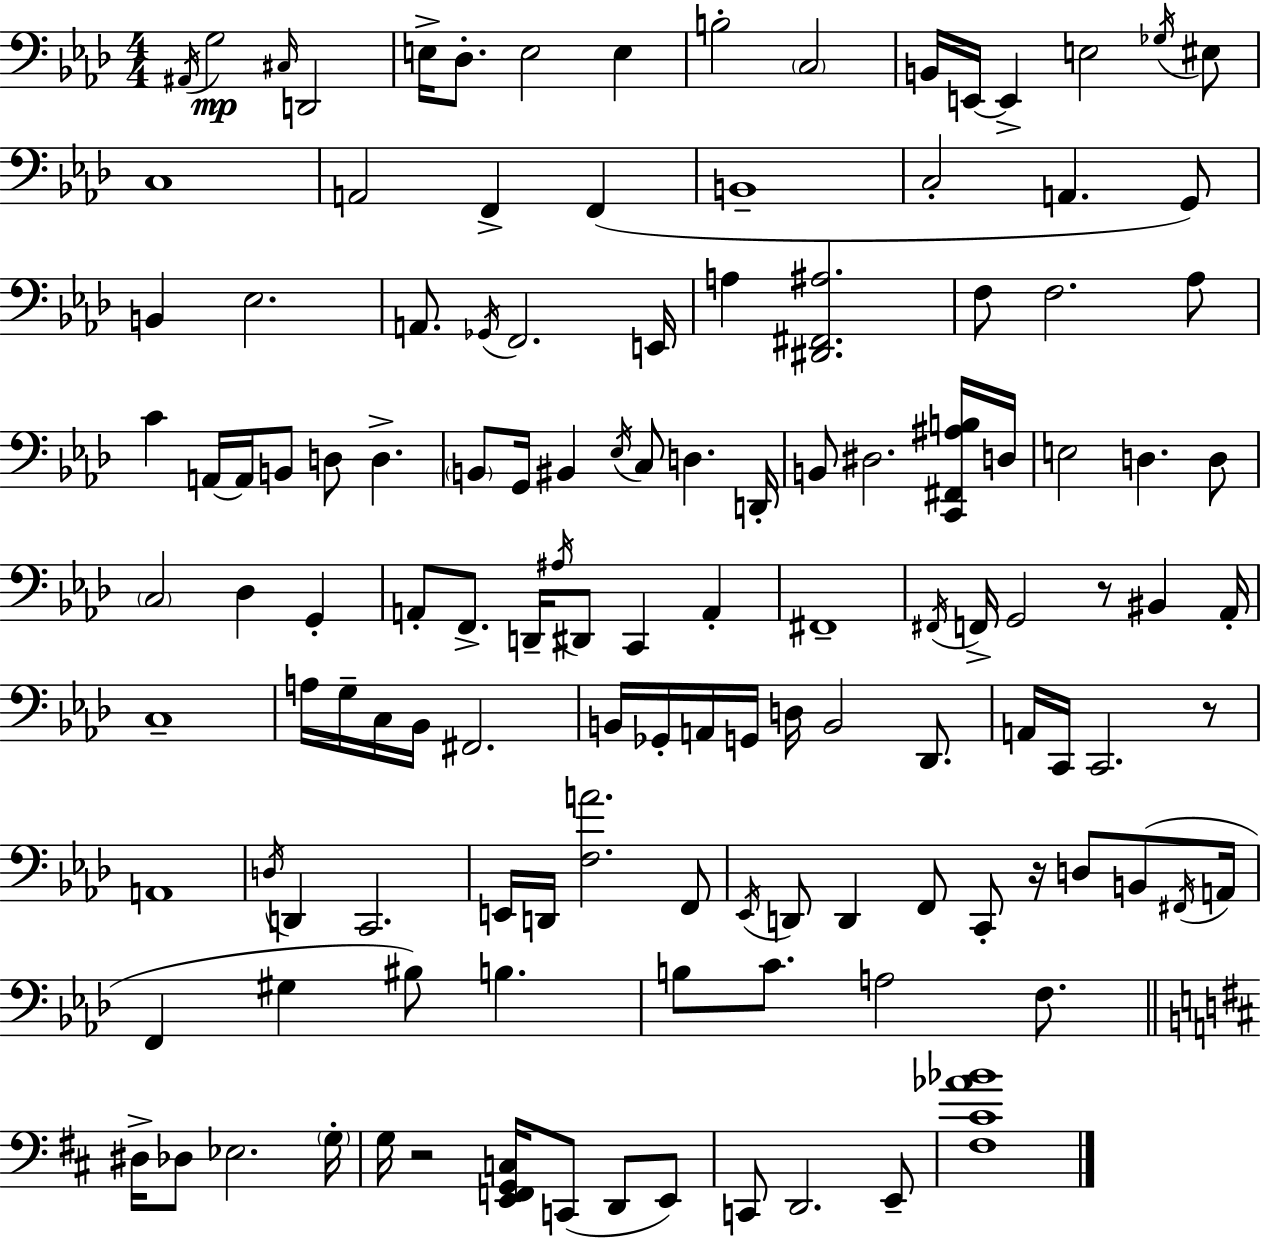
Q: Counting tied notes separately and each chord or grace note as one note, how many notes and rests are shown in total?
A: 129